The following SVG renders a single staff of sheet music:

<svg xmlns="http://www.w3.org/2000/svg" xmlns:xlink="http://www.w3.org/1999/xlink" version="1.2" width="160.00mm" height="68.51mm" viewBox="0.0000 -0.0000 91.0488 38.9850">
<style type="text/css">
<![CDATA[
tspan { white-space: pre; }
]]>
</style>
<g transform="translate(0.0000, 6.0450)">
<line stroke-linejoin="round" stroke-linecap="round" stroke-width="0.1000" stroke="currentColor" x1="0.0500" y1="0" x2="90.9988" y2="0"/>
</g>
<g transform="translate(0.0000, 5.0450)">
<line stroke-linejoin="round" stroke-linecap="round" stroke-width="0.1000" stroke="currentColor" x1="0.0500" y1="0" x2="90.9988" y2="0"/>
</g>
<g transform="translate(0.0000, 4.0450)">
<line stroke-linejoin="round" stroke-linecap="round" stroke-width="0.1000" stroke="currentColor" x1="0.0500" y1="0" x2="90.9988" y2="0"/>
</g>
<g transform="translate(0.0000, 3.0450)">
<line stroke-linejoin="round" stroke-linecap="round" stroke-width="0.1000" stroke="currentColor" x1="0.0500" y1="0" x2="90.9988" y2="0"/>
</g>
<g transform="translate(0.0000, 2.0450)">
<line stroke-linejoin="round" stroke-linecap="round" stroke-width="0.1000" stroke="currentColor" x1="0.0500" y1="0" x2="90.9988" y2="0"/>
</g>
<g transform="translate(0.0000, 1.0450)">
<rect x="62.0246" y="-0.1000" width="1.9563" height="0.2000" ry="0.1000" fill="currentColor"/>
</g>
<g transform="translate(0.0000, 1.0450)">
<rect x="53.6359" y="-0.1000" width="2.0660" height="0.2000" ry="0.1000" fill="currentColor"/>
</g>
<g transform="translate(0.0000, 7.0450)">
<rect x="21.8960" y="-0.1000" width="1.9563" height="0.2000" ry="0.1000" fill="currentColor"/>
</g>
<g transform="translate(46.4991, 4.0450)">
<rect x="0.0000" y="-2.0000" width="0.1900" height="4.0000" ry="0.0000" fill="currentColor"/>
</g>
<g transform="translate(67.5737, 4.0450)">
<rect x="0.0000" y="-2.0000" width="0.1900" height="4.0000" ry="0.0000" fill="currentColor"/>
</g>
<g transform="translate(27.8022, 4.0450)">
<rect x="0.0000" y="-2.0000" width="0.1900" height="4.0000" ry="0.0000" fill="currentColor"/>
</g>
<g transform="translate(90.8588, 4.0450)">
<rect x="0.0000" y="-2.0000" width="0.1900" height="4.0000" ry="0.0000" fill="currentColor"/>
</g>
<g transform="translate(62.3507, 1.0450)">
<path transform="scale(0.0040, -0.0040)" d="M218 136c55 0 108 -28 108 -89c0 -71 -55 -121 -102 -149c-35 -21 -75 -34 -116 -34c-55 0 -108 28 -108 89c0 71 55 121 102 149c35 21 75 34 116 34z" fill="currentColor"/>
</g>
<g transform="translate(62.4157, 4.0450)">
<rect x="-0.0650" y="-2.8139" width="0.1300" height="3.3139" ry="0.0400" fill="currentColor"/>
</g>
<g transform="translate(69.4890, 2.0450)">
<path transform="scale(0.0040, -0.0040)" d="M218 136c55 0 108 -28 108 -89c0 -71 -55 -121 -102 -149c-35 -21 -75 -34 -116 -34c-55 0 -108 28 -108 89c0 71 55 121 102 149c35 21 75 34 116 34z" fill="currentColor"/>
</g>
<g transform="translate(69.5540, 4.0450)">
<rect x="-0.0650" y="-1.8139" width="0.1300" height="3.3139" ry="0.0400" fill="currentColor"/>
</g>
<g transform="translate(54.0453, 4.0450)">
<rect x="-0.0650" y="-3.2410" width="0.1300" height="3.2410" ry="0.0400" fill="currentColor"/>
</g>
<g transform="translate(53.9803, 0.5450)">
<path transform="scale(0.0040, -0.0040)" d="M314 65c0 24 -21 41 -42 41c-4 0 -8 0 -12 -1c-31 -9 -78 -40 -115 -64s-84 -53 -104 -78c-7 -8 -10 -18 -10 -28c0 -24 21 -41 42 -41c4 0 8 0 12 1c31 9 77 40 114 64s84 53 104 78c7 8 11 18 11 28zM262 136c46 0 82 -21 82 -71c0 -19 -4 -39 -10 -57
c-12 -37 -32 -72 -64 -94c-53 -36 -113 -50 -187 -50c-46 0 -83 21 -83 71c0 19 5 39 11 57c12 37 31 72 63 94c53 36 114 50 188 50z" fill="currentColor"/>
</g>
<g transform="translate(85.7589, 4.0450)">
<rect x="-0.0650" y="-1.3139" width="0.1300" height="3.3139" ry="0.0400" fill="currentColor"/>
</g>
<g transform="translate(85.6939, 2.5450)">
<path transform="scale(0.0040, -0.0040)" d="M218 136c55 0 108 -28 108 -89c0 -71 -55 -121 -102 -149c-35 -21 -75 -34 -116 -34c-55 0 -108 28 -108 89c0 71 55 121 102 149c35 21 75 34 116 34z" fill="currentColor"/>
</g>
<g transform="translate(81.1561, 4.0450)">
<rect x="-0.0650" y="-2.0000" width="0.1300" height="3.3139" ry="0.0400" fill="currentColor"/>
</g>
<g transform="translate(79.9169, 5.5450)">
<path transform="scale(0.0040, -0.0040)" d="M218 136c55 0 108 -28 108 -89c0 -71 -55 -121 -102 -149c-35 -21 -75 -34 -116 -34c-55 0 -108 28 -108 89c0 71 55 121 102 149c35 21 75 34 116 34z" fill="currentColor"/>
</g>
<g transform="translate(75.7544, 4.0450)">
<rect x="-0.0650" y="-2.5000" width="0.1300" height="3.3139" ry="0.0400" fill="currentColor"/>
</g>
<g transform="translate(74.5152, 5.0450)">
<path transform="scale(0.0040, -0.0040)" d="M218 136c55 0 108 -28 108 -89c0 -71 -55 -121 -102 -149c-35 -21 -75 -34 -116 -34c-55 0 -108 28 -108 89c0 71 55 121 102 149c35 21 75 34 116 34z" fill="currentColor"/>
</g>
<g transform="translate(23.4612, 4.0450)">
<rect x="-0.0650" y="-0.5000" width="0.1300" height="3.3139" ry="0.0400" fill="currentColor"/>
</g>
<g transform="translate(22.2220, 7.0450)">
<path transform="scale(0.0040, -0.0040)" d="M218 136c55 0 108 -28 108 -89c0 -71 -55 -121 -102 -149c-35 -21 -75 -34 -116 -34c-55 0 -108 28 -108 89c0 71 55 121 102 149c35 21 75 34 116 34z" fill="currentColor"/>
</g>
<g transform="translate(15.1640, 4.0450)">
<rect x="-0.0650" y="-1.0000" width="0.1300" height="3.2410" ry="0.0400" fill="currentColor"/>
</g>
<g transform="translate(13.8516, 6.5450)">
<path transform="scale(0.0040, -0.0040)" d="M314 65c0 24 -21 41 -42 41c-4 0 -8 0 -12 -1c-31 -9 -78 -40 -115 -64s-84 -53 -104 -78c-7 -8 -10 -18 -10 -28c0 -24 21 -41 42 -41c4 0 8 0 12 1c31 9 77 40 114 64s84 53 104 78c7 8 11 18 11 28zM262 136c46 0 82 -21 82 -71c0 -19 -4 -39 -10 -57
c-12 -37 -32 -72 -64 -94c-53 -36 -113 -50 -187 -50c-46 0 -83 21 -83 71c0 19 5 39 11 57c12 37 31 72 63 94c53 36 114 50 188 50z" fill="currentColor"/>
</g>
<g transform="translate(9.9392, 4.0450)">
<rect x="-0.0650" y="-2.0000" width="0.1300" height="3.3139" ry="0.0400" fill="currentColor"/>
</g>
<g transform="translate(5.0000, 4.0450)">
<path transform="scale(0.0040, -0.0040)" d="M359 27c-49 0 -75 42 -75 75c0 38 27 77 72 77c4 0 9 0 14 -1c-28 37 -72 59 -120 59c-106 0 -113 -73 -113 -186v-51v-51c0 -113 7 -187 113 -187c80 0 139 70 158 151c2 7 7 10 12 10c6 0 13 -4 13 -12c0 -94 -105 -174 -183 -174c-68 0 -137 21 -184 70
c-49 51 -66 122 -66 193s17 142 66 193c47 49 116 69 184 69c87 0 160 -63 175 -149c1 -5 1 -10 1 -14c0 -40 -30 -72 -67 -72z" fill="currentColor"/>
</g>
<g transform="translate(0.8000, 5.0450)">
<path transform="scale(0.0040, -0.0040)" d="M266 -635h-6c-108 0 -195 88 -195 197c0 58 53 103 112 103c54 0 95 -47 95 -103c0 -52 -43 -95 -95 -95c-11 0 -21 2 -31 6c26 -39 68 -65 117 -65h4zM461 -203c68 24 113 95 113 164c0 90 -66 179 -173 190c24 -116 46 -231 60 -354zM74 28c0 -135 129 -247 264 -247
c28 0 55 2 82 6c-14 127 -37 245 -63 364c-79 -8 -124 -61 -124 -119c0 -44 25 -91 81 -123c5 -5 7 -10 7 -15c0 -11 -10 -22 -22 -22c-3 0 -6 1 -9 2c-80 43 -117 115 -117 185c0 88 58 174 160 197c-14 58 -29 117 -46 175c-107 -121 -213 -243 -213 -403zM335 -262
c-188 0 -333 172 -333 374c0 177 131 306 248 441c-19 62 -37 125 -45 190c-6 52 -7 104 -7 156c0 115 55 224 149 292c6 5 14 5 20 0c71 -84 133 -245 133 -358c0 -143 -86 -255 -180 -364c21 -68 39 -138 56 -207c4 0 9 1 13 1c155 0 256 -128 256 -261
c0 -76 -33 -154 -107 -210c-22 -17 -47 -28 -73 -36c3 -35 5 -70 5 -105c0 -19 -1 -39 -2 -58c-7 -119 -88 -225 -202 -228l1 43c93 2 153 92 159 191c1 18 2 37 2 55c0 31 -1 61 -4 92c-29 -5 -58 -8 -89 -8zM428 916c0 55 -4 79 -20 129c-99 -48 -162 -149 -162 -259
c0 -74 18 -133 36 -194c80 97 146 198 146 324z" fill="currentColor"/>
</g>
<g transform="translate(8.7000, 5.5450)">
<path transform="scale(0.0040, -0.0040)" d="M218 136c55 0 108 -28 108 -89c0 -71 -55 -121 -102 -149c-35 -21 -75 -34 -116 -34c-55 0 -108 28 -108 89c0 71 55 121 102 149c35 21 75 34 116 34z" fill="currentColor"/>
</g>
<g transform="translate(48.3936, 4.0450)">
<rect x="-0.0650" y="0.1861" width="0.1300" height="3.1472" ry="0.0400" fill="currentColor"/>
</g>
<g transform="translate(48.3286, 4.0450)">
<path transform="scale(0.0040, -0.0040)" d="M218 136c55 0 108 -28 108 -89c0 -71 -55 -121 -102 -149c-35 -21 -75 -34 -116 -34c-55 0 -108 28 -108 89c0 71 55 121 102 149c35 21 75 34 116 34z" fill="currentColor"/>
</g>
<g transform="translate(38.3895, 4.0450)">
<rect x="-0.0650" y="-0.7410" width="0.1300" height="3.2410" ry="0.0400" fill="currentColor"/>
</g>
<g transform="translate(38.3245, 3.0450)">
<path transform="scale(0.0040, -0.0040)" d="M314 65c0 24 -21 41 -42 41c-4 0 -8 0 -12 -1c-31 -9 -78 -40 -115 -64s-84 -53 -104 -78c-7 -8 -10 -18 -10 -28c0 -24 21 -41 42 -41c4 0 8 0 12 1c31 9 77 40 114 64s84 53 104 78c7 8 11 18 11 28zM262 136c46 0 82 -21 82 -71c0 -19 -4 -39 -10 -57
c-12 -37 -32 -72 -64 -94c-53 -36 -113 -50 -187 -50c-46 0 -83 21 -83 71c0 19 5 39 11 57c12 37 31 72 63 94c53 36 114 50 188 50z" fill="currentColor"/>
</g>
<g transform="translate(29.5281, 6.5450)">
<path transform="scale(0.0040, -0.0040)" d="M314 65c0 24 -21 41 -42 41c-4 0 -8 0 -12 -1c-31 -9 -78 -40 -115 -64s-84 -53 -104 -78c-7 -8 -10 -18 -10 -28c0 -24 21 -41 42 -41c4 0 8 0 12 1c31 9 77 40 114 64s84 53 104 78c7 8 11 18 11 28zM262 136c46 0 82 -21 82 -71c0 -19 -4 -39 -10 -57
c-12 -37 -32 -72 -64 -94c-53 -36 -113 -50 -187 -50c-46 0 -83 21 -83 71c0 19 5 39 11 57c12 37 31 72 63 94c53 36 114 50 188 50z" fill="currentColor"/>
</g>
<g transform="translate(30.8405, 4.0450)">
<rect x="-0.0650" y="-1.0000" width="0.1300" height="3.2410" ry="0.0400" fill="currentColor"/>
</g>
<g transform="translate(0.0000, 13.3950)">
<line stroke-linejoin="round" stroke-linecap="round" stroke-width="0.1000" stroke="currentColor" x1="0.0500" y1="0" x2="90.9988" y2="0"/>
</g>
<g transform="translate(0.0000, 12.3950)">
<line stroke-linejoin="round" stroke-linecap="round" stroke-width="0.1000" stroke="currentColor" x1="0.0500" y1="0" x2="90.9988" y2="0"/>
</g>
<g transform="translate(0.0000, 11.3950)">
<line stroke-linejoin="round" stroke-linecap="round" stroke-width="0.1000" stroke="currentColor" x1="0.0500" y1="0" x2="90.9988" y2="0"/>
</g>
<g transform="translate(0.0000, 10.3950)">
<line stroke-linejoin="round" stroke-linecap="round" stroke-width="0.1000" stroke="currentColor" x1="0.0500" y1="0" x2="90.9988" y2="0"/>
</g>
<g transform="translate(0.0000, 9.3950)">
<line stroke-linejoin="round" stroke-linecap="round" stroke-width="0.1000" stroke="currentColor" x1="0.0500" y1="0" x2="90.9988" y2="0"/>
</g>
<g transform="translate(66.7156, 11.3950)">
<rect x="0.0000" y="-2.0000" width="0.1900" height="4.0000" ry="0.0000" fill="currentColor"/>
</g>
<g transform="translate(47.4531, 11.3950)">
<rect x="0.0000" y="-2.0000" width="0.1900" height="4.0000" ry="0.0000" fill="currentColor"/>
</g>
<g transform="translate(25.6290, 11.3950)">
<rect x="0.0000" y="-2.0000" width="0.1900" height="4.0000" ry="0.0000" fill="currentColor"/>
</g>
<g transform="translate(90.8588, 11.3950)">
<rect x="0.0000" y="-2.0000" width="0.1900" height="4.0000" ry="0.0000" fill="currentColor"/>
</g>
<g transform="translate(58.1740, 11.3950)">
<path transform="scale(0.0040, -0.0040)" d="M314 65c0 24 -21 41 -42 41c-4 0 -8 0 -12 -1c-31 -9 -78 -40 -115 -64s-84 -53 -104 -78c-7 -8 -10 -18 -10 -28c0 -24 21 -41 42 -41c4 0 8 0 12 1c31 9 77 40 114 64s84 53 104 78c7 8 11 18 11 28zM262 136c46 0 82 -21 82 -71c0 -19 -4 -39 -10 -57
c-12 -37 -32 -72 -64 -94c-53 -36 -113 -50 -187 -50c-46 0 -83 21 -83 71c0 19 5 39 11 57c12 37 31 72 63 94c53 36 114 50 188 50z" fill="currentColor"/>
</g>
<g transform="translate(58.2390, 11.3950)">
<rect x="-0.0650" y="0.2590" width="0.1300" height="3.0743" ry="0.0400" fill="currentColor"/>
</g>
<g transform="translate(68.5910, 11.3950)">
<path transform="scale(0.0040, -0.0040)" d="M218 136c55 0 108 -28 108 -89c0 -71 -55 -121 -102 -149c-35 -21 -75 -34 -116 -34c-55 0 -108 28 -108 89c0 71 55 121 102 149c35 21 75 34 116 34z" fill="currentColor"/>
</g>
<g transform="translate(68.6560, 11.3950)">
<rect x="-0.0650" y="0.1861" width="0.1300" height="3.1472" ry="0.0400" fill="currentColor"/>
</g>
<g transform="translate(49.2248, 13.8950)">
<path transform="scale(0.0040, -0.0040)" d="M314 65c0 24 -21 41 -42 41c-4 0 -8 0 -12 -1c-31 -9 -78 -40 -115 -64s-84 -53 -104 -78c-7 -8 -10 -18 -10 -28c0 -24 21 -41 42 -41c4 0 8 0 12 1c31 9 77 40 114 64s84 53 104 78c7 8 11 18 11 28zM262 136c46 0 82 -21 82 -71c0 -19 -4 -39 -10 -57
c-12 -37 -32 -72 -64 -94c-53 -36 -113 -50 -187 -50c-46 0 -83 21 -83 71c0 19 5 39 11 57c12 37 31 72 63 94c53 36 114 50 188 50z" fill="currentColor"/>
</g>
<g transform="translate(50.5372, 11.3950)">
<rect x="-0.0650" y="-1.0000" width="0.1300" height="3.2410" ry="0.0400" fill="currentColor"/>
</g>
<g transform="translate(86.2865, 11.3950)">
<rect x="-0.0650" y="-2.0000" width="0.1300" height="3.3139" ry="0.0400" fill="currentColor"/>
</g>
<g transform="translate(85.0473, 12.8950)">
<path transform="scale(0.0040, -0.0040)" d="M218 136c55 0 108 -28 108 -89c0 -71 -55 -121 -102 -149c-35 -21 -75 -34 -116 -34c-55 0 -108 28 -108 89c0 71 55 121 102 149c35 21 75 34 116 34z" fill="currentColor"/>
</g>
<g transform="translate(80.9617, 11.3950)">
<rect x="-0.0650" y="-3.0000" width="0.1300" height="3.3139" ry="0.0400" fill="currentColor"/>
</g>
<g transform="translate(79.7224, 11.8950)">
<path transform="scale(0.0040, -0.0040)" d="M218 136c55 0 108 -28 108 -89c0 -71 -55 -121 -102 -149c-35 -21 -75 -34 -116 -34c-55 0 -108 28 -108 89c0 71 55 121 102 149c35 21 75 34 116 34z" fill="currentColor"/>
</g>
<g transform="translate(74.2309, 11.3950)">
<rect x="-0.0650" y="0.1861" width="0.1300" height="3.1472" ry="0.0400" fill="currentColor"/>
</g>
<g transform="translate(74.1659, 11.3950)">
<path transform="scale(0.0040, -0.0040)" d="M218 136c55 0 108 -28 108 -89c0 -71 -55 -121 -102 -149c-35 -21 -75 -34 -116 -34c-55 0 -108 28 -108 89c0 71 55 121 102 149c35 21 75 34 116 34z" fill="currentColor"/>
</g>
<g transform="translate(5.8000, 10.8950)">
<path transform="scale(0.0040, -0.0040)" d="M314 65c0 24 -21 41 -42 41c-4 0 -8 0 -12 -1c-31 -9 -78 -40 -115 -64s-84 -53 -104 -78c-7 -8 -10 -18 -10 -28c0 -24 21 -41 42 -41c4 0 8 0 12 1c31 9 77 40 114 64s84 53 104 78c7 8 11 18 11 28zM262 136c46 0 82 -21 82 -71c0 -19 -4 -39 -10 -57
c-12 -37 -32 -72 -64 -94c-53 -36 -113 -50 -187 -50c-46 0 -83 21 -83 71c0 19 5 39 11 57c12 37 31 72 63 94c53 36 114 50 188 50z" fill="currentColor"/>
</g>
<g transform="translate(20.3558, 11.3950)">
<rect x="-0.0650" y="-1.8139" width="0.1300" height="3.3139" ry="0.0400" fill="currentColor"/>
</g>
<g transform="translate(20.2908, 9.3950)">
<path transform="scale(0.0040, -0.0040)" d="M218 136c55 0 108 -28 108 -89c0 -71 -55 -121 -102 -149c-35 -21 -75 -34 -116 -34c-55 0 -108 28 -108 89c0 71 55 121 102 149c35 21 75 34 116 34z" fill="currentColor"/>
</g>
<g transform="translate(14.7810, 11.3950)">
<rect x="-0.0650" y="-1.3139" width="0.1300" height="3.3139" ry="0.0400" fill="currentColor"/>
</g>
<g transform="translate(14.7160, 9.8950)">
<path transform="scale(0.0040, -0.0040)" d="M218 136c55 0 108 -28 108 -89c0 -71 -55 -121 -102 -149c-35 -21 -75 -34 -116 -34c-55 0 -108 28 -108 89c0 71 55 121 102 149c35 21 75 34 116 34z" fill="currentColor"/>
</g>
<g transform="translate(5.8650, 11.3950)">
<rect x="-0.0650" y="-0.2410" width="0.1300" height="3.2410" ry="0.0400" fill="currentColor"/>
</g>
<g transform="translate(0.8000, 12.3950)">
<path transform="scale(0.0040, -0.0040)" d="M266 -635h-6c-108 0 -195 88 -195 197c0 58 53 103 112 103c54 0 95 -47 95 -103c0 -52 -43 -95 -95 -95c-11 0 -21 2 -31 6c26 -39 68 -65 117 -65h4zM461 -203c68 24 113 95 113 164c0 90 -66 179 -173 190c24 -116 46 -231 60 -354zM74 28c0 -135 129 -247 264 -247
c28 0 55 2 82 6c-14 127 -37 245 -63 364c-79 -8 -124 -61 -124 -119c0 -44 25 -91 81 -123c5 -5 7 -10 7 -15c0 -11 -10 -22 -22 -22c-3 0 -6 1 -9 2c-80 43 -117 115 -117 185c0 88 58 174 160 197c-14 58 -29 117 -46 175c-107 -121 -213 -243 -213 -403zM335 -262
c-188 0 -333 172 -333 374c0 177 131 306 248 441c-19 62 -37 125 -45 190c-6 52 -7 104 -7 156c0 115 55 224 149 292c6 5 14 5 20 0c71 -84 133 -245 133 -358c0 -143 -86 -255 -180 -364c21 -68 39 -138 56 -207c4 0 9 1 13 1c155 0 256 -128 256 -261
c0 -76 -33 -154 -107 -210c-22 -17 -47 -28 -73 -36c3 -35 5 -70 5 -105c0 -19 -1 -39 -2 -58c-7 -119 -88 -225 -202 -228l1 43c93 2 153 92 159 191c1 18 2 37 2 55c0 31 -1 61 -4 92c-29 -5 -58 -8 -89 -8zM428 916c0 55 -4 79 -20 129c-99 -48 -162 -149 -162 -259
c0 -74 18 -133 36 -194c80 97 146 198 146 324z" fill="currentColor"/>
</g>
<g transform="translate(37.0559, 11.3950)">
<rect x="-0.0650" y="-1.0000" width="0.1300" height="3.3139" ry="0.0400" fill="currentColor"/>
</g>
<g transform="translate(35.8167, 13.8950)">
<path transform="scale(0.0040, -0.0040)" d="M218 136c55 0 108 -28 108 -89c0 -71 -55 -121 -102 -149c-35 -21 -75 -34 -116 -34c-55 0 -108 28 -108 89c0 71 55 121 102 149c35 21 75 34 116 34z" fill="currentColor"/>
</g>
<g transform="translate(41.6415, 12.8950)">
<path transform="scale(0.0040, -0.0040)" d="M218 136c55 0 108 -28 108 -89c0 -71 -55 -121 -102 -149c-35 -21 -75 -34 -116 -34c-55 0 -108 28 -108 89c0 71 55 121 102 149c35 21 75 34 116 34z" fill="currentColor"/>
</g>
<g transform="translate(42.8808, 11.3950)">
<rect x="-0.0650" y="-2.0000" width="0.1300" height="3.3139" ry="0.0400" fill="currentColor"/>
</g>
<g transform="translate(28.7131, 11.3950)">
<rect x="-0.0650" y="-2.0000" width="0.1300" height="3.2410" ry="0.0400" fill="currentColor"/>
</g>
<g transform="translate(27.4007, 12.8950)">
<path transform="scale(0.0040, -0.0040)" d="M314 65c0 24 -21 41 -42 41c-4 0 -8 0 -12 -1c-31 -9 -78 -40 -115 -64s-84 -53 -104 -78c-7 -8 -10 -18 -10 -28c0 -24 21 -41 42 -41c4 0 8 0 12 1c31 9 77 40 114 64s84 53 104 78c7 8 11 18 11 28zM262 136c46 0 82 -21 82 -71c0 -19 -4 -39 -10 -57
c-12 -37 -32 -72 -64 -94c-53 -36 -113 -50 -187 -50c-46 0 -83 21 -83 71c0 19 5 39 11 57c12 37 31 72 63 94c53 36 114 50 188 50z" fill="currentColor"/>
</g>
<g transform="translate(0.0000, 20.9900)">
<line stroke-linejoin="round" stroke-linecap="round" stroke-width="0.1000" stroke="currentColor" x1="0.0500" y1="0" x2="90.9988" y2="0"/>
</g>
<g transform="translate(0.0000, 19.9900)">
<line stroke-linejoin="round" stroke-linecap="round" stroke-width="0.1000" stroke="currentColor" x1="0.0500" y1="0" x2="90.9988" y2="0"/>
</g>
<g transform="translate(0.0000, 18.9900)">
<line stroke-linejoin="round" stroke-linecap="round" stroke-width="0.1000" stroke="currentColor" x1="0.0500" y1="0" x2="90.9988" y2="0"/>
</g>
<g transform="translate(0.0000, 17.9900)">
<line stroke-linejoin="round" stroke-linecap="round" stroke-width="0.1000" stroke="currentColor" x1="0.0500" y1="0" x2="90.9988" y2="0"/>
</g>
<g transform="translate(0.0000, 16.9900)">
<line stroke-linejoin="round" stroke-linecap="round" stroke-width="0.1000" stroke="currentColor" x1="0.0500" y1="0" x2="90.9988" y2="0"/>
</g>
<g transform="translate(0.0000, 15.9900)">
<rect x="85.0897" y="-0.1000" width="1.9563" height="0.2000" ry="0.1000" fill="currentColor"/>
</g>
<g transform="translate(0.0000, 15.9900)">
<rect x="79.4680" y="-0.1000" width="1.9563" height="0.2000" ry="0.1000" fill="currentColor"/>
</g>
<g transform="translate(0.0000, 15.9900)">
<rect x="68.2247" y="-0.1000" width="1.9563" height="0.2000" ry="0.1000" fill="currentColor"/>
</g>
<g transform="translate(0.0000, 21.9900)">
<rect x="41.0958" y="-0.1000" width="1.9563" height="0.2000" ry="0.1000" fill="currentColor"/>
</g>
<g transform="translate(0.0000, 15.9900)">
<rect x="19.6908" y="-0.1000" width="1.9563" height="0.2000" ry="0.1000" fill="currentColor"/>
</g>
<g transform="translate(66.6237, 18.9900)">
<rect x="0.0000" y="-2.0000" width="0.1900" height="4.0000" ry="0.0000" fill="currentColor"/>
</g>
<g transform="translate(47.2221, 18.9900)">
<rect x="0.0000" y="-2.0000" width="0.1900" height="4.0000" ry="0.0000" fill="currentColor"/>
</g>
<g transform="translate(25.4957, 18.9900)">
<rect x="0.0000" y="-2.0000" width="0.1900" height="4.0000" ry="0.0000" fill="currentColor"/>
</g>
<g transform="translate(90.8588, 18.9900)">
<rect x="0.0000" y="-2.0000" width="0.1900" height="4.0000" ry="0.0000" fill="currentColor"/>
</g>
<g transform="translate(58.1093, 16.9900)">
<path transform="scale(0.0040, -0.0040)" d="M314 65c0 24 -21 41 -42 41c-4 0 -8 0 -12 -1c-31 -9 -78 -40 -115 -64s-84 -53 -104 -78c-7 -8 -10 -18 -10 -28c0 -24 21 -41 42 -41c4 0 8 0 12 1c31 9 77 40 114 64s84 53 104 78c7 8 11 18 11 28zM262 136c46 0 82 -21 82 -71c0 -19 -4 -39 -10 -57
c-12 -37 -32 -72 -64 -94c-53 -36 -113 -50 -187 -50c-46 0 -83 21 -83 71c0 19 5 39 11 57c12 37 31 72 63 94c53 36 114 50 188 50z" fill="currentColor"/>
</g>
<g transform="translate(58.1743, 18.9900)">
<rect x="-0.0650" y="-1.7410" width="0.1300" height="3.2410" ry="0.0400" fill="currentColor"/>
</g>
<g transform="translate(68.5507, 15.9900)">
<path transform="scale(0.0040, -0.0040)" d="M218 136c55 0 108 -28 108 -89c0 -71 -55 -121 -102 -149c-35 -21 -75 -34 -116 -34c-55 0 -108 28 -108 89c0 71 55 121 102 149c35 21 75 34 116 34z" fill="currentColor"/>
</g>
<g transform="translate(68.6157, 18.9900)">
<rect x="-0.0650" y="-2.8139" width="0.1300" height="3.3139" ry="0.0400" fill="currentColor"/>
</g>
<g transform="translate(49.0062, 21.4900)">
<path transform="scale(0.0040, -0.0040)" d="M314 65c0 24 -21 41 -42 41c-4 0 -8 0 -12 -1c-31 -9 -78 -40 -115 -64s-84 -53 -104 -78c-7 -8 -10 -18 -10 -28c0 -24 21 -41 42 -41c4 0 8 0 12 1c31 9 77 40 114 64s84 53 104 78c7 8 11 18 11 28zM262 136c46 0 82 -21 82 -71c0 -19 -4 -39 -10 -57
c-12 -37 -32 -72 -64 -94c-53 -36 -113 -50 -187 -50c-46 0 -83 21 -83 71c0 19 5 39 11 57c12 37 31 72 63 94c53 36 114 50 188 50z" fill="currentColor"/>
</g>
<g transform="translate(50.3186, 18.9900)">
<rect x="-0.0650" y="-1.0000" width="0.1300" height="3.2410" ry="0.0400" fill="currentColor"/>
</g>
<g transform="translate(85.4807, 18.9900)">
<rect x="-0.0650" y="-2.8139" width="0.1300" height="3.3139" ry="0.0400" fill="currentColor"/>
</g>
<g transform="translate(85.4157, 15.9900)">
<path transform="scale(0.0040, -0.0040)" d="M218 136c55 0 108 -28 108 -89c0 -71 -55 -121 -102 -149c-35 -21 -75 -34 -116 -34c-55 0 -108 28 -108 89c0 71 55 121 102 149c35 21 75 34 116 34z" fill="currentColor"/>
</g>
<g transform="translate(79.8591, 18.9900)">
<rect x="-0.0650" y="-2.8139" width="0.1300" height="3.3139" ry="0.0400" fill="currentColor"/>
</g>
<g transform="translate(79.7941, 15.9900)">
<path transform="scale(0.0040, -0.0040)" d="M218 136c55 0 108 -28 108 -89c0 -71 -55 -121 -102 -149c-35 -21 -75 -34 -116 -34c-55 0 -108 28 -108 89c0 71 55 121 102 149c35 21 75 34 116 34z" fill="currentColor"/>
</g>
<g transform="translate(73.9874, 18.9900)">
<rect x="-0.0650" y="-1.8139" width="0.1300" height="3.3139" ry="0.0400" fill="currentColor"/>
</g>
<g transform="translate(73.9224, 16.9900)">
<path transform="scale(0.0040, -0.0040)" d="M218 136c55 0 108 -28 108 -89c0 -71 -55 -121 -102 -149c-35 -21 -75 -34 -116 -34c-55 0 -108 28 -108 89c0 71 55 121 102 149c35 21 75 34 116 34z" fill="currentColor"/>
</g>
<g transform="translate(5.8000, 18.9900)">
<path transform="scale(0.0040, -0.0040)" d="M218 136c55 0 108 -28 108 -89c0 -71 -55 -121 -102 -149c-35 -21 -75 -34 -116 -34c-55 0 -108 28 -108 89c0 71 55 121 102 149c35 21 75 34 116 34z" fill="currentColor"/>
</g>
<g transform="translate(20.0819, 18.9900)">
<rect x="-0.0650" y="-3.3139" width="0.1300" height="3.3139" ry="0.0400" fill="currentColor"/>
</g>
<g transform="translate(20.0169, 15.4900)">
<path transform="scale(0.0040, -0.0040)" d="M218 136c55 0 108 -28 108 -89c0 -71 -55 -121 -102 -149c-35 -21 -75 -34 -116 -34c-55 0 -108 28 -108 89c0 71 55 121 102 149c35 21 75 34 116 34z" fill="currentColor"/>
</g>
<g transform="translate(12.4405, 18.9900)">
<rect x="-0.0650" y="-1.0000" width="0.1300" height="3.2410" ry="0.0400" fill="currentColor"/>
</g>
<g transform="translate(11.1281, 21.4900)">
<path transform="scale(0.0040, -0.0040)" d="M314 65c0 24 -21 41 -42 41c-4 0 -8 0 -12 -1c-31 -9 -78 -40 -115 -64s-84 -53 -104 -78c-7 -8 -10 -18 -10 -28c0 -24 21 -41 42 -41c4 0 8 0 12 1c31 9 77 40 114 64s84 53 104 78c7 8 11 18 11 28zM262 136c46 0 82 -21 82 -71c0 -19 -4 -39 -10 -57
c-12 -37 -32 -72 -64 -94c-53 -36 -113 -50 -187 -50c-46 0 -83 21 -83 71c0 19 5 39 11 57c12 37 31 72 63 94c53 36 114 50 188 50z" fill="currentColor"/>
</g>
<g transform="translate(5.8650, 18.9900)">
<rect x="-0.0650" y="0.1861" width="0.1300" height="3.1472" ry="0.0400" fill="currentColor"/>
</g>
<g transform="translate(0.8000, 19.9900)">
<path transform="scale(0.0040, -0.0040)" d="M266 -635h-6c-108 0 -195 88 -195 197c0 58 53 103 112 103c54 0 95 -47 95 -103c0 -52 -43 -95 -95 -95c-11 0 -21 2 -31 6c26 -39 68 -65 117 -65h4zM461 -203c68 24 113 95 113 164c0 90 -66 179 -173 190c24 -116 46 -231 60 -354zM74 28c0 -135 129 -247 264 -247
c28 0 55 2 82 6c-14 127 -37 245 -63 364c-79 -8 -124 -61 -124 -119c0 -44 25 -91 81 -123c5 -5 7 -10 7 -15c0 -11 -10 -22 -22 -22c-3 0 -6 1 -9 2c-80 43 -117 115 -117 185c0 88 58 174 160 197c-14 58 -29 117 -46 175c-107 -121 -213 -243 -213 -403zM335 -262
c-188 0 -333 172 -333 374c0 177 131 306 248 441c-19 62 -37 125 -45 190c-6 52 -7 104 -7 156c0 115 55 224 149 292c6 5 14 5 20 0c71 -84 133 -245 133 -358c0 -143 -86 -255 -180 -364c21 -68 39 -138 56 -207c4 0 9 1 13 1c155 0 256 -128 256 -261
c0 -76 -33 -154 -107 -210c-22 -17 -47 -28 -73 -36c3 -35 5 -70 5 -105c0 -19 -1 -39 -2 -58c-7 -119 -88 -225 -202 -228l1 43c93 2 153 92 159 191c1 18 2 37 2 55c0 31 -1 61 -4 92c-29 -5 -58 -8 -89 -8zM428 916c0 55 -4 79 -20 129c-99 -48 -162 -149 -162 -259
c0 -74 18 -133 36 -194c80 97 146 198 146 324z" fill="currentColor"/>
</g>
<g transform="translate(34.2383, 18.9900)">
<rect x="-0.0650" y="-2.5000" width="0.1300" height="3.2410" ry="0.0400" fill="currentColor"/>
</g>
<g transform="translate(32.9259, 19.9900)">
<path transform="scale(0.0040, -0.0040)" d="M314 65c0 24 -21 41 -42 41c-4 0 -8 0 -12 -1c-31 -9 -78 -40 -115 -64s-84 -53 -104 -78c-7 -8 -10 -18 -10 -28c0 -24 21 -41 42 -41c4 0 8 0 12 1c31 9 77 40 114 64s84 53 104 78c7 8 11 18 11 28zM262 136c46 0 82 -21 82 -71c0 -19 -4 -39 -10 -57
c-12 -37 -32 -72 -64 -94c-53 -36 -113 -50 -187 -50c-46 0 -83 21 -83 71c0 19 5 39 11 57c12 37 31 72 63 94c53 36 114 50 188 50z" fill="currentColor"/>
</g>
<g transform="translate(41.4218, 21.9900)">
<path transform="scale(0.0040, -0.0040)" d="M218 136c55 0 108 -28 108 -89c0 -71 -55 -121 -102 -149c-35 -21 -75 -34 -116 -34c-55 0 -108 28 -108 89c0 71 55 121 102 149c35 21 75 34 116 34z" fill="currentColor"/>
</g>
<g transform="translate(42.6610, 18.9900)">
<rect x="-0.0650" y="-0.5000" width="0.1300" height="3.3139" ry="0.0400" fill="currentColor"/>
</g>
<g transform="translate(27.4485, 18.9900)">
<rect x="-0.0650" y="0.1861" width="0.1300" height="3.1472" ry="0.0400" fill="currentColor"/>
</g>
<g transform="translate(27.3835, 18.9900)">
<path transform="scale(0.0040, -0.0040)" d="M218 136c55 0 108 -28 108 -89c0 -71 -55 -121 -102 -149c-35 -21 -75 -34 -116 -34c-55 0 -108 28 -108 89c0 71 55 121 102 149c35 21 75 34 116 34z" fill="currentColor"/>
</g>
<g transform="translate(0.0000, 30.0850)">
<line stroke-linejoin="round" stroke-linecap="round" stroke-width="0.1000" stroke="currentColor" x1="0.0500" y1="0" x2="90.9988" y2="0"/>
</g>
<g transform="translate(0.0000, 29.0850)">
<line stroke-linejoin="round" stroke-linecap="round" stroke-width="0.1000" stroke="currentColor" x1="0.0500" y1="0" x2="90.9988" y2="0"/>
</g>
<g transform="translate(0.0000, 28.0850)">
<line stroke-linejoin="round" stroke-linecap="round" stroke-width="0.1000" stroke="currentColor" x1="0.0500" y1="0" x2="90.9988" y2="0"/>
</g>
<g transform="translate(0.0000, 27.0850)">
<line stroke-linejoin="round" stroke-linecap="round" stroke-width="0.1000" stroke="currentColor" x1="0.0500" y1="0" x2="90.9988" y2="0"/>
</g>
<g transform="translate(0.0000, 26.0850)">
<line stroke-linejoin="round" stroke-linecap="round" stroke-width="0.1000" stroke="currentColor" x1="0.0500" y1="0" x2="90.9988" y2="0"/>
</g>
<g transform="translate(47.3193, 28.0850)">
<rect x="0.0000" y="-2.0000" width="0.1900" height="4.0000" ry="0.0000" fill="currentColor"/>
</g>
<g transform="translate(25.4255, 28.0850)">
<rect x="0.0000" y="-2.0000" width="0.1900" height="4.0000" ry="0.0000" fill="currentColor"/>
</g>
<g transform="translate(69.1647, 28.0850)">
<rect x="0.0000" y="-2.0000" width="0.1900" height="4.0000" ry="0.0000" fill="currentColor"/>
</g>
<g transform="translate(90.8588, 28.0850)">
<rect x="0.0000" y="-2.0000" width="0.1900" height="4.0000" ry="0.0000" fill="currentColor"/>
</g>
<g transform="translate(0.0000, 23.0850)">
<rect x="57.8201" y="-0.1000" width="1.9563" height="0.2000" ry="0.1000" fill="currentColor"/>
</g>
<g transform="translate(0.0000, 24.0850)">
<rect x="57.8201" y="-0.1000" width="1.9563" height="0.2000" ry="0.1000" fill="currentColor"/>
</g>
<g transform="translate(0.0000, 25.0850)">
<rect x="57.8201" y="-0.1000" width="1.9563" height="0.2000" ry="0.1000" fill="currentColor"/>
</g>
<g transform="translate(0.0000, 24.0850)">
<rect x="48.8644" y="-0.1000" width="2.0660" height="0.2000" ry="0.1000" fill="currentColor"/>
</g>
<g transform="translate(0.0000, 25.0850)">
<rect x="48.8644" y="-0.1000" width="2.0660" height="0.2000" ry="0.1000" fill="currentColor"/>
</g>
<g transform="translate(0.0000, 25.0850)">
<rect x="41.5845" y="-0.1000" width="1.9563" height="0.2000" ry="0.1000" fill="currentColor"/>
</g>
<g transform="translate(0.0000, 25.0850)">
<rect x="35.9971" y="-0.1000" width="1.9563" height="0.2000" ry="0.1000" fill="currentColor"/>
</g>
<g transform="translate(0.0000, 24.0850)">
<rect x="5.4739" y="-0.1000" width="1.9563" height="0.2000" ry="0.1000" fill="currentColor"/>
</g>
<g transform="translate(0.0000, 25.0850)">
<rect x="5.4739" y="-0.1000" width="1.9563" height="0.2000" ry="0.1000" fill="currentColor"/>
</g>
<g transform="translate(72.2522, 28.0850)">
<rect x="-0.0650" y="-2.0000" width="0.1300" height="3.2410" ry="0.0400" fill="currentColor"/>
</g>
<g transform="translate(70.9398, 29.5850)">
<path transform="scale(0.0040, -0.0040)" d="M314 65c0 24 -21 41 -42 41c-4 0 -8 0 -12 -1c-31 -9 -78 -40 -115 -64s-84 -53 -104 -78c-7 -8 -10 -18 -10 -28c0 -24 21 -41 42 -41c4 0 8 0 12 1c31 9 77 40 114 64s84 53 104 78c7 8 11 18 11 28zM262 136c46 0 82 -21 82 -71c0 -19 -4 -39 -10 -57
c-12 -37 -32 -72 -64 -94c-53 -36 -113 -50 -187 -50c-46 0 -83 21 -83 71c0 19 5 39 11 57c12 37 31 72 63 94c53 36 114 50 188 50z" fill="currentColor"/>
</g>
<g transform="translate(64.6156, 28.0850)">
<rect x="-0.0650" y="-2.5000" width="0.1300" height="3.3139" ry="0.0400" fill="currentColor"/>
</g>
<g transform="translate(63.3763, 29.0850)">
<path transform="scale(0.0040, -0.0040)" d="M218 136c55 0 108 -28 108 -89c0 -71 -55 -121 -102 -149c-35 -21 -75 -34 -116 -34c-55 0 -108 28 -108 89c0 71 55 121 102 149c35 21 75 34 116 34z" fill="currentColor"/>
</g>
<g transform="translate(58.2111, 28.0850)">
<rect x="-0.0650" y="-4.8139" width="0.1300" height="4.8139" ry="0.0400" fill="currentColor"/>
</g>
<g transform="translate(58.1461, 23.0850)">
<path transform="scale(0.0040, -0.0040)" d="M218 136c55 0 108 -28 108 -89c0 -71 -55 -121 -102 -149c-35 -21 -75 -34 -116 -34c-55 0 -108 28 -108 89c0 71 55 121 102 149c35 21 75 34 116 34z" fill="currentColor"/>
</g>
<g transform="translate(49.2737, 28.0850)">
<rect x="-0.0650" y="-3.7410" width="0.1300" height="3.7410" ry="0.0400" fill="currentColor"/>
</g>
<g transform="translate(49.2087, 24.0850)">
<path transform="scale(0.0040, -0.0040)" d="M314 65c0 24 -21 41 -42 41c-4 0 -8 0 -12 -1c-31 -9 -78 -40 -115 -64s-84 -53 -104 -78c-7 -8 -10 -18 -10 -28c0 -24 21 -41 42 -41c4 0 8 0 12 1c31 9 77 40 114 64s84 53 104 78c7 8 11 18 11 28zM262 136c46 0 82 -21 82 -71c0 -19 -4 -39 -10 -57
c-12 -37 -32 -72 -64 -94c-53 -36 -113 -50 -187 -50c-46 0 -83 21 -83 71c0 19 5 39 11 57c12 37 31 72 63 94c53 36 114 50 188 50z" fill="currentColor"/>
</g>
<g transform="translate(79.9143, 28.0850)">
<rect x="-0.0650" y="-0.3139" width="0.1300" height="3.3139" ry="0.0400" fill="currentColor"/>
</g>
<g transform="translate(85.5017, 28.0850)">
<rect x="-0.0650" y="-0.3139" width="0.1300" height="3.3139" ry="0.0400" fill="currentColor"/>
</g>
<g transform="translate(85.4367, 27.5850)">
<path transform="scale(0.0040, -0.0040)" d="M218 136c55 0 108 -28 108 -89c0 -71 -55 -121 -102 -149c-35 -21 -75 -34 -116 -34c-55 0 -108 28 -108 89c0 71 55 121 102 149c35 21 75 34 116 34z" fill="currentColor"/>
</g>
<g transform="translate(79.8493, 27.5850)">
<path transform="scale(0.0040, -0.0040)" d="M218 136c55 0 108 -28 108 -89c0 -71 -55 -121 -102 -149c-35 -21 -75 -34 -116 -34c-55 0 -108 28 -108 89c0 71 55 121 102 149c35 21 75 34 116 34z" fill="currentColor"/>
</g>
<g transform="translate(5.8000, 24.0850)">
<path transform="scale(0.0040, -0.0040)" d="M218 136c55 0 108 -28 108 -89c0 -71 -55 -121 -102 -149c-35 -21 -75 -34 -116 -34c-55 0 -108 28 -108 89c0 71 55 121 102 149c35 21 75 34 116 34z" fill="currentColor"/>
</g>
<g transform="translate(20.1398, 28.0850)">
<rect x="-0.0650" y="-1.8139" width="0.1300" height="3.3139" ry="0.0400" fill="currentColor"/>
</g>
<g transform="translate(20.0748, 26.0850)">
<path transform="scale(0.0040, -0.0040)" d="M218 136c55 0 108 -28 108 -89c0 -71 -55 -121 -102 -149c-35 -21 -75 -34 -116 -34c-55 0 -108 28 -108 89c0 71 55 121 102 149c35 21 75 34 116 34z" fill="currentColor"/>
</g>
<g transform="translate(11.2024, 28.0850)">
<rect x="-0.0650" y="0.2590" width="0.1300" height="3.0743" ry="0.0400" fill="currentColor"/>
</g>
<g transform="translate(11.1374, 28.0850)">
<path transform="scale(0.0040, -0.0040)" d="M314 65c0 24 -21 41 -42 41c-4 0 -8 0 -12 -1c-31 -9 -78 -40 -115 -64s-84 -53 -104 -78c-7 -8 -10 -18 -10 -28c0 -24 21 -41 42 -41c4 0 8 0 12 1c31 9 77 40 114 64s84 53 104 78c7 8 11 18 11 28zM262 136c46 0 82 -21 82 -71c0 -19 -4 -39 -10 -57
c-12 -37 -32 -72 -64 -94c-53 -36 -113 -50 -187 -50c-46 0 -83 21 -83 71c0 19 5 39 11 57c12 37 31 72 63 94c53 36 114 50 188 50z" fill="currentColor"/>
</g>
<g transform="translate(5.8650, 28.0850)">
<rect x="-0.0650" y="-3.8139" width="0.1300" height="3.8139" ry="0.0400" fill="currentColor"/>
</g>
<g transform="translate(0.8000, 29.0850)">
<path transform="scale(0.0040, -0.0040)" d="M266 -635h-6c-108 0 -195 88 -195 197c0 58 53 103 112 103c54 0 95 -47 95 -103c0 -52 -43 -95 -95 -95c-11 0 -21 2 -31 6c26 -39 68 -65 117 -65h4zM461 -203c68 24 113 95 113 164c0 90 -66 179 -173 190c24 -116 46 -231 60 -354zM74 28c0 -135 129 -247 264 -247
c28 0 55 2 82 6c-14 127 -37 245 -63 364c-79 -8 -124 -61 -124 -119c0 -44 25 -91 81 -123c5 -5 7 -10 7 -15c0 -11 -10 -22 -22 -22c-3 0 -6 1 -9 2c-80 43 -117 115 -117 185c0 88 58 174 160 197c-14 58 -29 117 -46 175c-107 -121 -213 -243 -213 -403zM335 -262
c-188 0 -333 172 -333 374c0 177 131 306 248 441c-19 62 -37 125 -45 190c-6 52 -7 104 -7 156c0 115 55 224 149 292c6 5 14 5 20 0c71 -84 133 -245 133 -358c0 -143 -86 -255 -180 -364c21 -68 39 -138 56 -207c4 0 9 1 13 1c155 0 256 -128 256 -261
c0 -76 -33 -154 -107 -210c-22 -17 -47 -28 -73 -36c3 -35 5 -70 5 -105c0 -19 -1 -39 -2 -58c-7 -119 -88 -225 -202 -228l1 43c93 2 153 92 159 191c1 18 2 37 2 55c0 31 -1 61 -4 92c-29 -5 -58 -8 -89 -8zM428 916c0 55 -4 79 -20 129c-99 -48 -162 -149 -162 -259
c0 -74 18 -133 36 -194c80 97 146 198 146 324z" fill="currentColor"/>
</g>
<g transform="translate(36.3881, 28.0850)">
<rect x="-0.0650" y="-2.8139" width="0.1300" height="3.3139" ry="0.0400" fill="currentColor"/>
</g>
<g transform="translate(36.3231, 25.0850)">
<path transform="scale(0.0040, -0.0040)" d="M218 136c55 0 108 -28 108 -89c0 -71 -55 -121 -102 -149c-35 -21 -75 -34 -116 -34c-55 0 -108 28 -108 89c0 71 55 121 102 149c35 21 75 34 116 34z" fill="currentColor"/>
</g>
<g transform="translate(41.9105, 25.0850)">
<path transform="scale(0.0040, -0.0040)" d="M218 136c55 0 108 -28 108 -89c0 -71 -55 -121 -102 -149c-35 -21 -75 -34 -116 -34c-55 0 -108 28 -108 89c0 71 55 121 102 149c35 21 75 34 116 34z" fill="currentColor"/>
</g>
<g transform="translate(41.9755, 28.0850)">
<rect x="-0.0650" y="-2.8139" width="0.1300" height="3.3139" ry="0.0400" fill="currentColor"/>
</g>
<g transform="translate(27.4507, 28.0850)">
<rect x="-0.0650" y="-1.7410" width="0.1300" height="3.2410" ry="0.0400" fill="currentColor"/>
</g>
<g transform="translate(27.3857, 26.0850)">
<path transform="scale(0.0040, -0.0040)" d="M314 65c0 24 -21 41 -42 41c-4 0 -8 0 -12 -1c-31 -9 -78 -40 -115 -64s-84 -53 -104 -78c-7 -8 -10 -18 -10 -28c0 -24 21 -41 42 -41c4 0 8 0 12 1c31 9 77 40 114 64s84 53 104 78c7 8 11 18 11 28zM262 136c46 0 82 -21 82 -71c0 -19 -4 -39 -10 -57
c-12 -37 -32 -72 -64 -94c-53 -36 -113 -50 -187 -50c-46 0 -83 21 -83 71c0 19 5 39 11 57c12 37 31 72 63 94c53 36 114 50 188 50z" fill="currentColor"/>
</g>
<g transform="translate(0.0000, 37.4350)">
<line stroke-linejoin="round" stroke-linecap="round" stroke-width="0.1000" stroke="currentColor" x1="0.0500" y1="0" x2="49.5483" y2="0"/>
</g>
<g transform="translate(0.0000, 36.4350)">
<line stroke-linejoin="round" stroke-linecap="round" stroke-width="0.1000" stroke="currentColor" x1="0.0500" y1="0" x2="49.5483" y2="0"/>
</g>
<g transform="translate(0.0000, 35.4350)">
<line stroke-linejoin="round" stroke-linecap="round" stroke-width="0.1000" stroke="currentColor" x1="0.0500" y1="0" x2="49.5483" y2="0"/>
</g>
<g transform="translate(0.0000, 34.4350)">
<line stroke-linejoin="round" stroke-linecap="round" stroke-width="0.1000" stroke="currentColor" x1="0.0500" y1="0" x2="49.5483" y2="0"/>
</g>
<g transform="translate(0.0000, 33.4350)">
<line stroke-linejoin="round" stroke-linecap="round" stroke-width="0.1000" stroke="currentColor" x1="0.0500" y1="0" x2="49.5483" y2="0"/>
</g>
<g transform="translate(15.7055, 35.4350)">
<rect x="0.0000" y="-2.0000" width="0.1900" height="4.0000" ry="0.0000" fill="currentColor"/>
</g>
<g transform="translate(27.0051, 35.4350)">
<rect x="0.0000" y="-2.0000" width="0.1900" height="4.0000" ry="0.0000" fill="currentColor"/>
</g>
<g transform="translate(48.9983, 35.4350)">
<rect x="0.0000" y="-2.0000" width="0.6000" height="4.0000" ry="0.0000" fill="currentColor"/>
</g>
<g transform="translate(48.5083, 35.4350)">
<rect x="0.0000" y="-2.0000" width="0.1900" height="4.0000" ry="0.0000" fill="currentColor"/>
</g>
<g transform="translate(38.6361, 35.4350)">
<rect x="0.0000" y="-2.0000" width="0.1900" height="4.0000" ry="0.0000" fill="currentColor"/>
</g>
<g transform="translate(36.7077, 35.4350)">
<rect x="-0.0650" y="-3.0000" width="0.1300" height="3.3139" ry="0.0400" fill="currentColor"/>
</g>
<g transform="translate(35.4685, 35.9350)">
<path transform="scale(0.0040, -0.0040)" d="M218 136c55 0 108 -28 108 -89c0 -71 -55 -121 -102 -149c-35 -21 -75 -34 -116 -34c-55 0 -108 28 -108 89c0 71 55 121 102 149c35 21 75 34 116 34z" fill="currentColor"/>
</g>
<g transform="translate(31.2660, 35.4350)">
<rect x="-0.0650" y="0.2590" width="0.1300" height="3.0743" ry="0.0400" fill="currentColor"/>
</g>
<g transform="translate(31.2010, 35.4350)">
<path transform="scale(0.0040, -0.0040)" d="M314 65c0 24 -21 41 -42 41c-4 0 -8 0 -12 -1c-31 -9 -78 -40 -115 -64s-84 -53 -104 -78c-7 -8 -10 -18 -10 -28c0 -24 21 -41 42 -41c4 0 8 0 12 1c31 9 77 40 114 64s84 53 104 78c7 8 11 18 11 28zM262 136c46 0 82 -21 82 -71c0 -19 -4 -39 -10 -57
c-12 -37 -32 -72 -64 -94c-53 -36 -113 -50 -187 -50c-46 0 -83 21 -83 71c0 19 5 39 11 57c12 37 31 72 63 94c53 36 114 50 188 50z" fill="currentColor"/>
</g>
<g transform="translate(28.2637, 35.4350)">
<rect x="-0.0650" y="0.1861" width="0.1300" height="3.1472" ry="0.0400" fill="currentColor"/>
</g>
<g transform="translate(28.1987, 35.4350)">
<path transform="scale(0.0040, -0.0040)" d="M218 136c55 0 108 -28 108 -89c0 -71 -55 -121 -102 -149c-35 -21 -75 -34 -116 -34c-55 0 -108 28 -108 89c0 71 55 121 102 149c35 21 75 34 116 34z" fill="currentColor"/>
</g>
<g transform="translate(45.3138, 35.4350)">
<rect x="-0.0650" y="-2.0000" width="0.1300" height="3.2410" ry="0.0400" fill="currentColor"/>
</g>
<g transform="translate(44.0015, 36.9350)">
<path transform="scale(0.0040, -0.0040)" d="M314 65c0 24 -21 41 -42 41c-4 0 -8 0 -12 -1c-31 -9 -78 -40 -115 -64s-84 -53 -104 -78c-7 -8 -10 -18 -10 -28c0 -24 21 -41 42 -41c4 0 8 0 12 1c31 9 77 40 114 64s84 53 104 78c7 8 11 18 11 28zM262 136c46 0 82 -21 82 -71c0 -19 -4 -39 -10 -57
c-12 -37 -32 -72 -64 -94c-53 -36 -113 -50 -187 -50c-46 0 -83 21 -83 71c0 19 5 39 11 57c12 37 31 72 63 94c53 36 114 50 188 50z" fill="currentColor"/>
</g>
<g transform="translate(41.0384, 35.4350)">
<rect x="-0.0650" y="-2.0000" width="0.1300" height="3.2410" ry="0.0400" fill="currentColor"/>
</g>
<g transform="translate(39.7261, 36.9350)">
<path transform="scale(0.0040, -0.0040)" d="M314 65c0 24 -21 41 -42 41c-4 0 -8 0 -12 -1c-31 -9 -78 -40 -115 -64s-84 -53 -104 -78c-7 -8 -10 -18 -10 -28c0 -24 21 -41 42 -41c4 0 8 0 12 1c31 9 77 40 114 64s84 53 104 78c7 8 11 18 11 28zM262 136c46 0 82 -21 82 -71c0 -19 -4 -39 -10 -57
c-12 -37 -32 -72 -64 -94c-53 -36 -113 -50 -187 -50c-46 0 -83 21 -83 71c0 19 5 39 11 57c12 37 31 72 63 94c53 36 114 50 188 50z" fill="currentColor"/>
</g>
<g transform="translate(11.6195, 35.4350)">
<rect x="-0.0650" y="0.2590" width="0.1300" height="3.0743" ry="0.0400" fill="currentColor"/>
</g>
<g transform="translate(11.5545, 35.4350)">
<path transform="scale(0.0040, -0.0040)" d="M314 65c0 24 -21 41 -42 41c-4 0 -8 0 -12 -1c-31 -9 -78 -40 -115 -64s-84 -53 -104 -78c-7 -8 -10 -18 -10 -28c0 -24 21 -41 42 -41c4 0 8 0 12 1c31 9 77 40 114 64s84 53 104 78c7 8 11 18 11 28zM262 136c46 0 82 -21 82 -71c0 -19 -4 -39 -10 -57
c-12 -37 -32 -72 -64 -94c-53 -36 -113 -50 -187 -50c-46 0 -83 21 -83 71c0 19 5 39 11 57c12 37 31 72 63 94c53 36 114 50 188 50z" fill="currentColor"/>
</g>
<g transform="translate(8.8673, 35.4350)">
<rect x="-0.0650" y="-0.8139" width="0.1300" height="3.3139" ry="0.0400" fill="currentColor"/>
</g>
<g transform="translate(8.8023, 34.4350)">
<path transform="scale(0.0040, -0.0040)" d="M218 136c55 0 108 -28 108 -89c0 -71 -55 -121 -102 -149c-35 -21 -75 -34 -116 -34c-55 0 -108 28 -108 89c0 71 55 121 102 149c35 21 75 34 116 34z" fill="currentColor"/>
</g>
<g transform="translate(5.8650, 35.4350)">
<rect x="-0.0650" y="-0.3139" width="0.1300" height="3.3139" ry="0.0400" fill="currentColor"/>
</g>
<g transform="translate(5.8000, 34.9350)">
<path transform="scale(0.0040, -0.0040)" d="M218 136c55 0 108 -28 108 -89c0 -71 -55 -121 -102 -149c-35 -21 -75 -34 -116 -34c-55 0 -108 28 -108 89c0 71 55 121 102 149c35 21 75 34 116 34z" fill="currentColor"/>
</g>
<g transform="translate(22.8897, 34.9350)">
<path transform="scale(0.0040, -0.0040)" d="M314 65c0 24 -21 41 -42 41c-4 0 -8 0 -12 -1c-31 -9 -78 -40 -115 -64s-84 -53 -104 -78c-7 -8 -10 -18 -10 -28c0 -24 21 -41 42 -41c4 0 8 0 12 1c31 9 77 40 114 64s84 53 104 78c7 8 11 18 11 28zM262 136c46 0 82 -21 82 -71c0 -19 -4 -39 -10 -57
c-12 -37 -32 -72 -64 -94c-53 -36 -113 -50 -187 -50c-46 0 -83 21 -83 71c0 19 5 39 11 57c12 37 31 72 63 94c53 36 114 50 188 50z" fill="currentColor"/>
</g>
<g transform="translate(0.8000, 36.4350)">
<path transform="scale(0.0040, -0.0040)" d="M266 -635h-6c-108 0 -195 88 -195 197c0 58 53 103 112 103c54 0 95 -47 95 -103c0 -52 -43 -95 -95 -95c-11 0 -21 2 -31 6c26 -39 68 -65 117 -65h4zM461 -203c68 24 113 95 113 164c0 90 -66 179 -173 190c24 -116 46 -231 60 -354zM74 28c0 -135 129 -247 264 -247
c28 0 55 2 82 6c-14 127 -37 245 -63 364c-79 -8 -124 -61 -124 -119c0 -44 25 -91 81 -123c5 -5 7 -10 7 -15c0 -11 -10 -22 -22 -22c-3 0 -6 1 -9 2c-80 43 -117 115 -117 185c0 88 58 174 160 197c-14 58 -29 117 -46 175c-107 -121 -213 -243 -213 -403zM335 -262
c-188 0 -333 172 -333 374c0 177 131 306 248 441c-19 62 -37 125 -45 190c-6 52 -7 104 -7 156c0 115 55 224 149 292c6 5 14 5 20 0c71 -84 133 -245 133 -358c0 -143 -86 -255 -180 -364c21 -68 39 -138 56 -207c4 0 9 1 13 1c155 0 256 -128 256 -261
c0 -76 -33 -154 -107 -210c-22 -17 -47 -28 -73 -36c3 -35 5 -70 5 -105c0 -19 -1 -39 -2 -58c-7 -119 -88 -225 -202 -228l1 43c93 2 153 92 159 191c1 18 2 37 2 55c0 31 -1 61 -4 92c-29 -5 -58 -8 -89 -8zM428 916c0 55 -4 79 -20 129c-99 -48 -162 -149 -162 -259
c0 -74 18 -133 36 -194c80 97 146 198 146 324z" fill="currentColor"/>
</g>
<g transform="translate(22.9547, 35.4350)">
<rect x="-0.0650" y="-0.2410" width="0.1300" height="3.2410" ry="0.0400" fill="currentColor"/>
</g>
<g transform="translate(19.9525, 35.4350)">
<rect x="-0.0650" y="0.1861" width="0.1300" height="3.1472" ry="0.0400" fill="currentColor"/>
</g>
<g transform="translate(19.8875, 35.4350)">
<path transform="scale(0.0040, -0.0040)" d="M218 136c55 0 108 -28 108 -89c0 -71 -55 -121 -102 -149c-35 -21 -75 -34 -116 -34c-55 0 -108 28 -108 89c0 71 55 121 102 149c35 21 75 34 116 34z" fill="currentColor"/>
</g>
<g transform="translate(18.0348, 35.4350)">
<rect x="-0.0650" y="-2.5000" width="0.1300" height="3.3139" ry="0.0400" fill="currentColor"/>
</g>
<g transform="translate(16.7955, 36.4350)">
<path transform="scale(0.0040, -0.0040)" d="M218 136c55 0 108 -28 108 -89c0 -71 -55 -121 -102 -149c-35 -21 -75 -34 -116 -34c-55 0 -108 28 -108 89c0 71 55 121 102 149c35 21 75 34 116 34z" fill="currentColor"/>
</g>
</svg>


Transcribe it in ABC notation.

X:1
T:
M:C
L:1/8
K:C
F2 D4 C2 | D4 d4 | B2 b4 a2 | f2 G2 F2 e2 |
c4 e2 f2 | F4 D2 F2 | D4 B4 | B2 B2 A2 F2 |
B2 D4 b2 | B2 G4 C2 | D4 f4 | a2 f2 a2 a2 |
c'2 B4 f2 | f4 a2 a2 | c'4 e'2 G2 | F4 c2 c2 |
c2 d2 B4 | G2 B2 c4 | B2 B4 A2 | F4 F4 |]